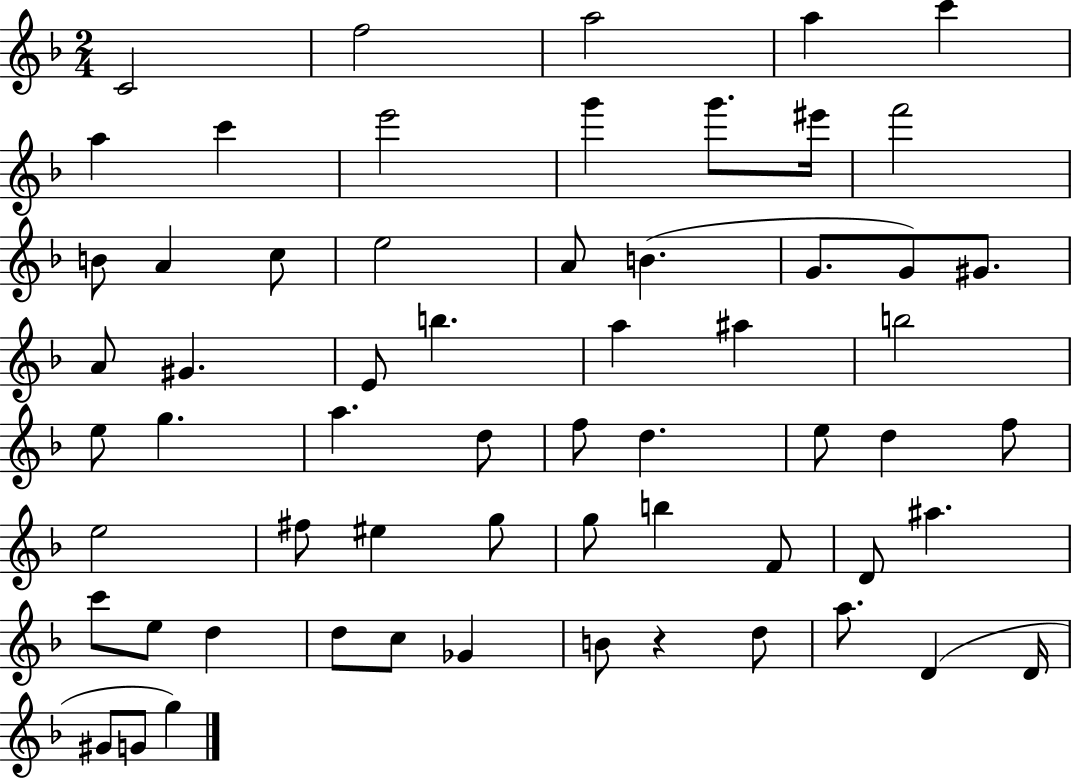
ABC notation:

X:1
T:
M:2/4
L:1/8
K:F
C4 | f4 | a4 | a2 c'2 |
a2 c'2 | e'4 | g'2 g'3/2 ^e'/2 | f'4 |
=B A2 c | e4 | A (=B3 | G3/2 G) ^G3/2 |
A ^G3 | E =b3 | a2 ^a2 | =b4 |
e g3 | a3 d | f d3 | e d2 f |
e4 | ^f ^e2 g | g =b2 F | D ^a3 |
c' e d2 | d c _G2 | =B z2 d | a3/2 (D2 D/2 |
^G =G =g2) |]